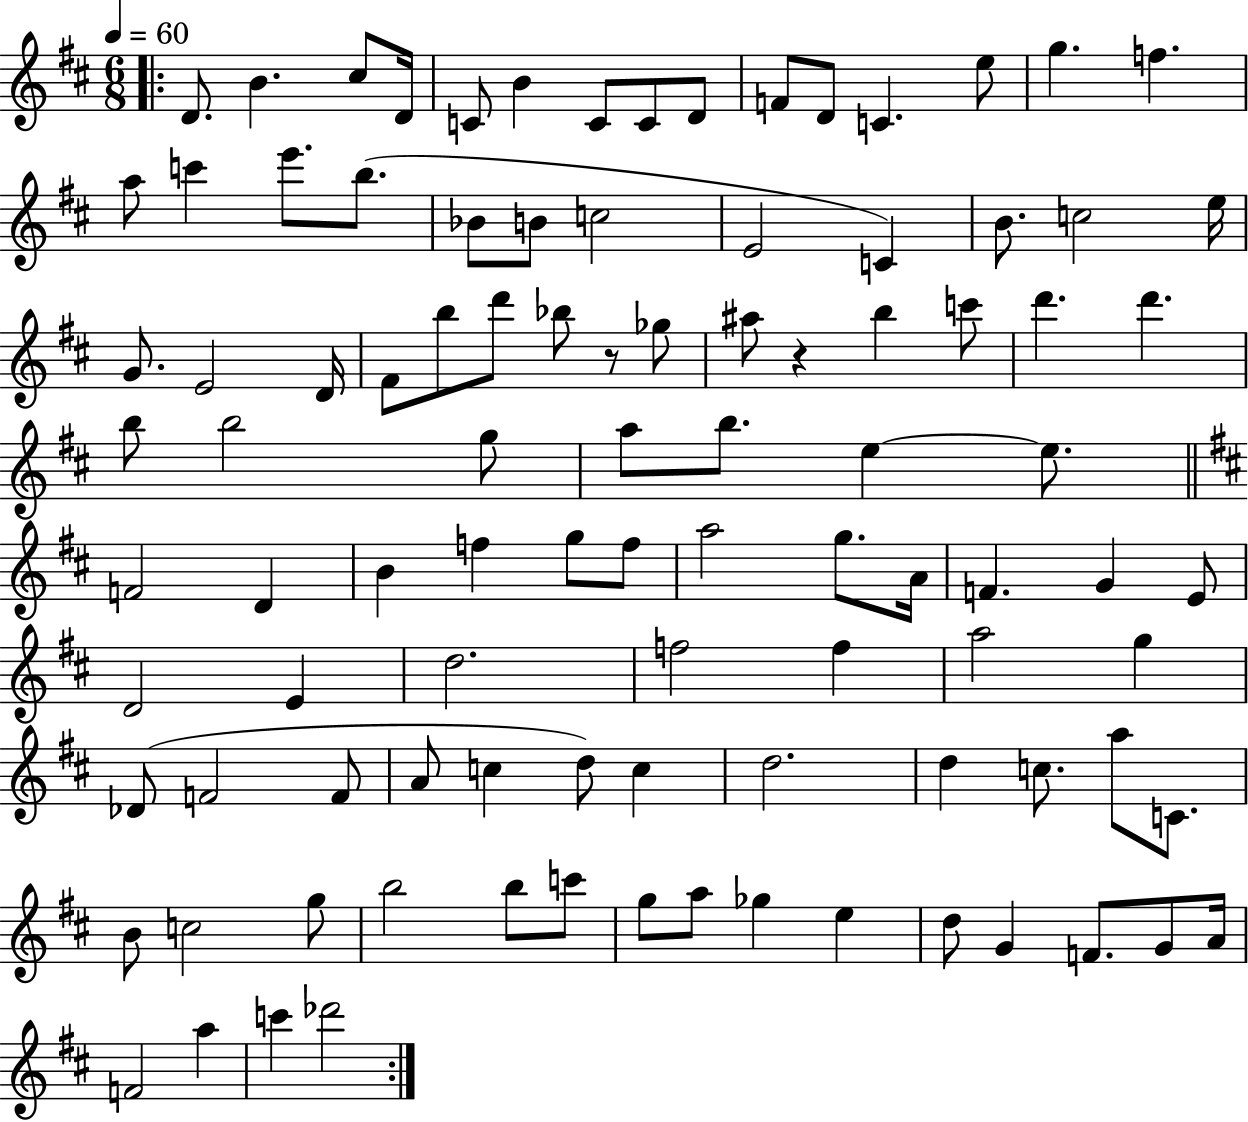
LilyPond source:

{
  \clef treble
  \numericTimeSignature
  \time 6/8
  \key d \major
  \tempo 4 = 60
  \repeat volta 2 { \bar ".|:" d'8. b'4. cis''8 d'16 | c'8 b'4 c'8 c'8 d'8 | f'8 d'8 c'4. e''8 | g''4. f''4. | \break a''8 c'''4 e'''8. b''8.( | bes'8 b'8 c''2 | e'2 c'4) | b'8. c''2 e''16 | \break g'8. e'2 d'16 | fis'8 b''8 d'''8 bes''8 r8 ges''8 | ais''8 r4 b''4 c'''8 | d'''4. d'''4. | \break b''8 b''2 g''8 | a''8 b''8. e''4~ e''8. | \bar "||" \break \key d \major f'2 d'4 | b'4 f''4 g''8 f''8 | a''2 g''8. a'16 | f'4. g'4 e'8 | \break d'2 e'4 | d''2. | f''2 f''4 | a''2 g''4 | \break des'8( f'2 f'8 | a'8 c''4 d''8) c''4 | d''2. | d''4 c''8. a''8 c'8. | \break b'8 c''2 g''8 | b''2 b''8 c'''8 | g''8 a''8 ges''4 e''4 | d''8 g'4 f'8. g'8 a'16 | \break f'2 a''4 | c'''4 des'''2 | }
}